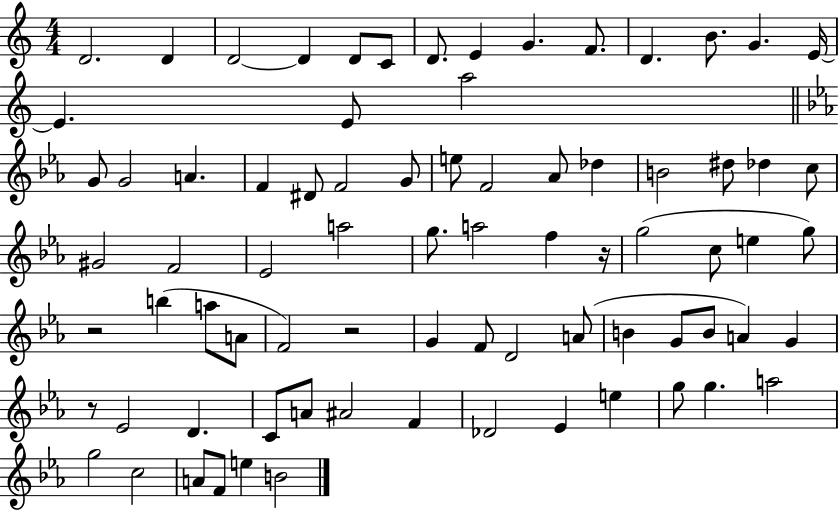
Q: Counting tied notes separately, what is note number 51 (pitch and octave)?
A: A4